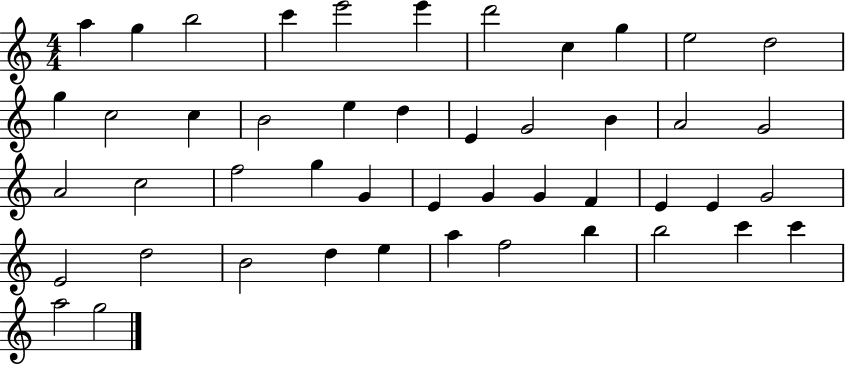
A5/q G5/q B5/h C6/q E6/h E6/q D6/h C5/q G5/q E5/h D5/h G5/q C5/h C5/q B4/h E5/q D5/q E4/q G4/h B4/q A4/h G4/h A4/h C5/h F5/h G5/q G4/q E4/q G4/q G4/q F4/q E4/q E4/q G4/h E4/h D5/h B4/h D5/q E5/q A5/q F5/h B5/q B5/h C6/q C6/q A5/h G5/h